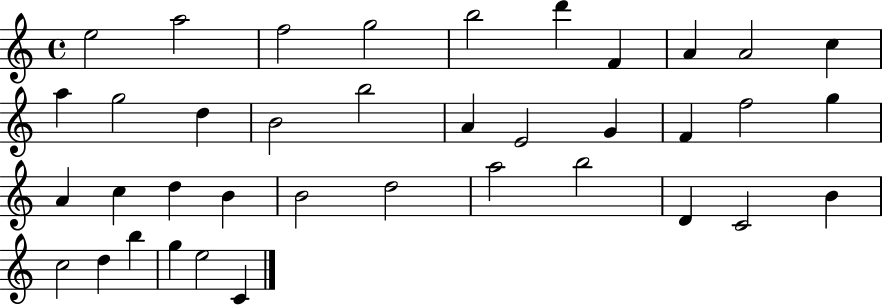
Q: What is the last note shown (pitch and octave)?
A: C4